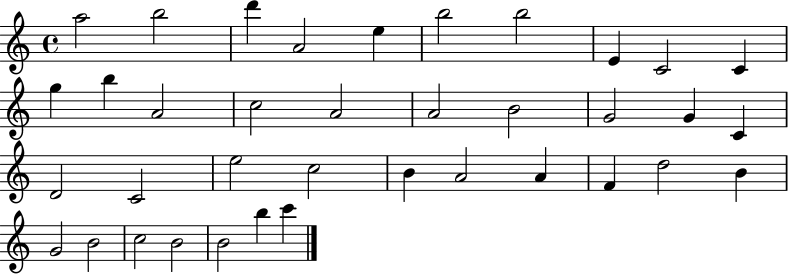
X:1
T:
M:C
L:1/8
K:C
a4 b4 | d'2 A4 e2 | b4 b4 | E2 C4 C2 |
g2 b2 A4 | c4 A4 | A4 B4 | G4 G2 C2 |
D4 C4 | e4 c4 | B2 A4 A2 | F2 d4 B2 |
G4 B4 | c4 B4 | B4 b2 c'2 |]